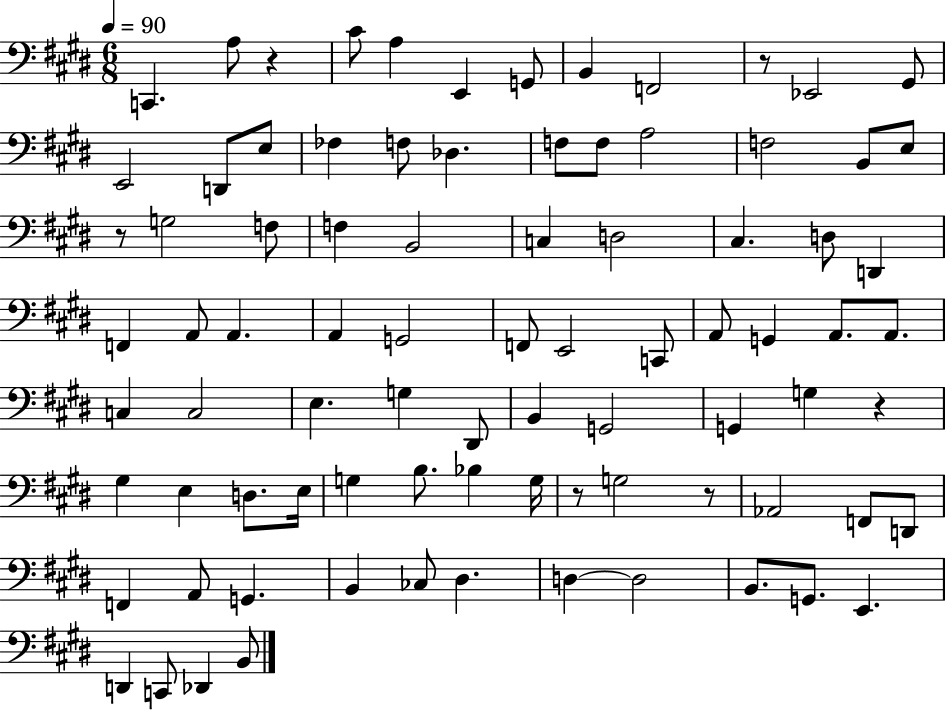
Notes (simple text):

C2/q. A3/e R/q C#4/e A3/q E2/q G2/e B2/q F2/h R/e Eb2/h G#2/e E2/h D2/e E3/e Fb3/q F3/e Db3/q. F3/e F3/e A3/h F3/h B2/e E3/e R/e G3/h F3/e F3/q B2/h C3/q D3/h C#3/q. D3/e D2/q F2/q A2/e A2/q. A2/q G2/h F2/e E2/h C2/e A2/e G2/q A2/e. A2/e. C3/q C3/h E3/q. G3/q D#2/e B2/q G2/h G2/q G3/q R/q G#3/q E3/q D3/e. E3/s G3/q B3/e. Bb3/q G3/s R/e G3/h R/e Ab2/h F2/e D2/e F2/q A2/e G2/q. B2/q Cb3/e D#3/q. D3/q D3/h B2/e. G2/e. E2/q. D2/q C2/e Db2/q B2/e